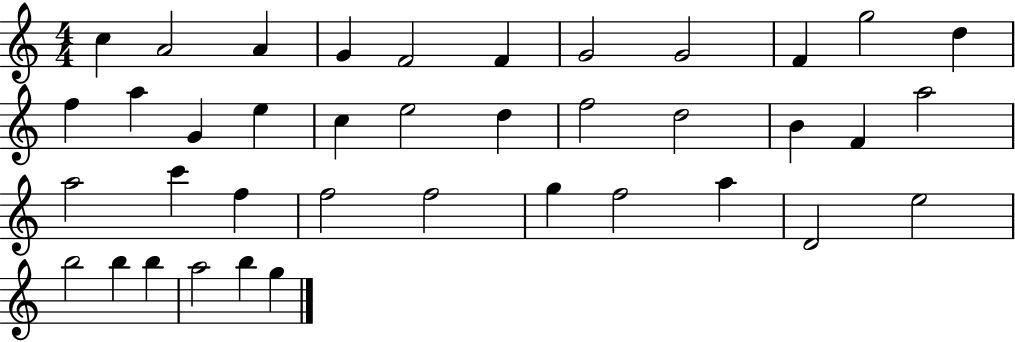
X:1
T:
M:4/4
L:1/8
K:C
c2 A4 A2 | G2 F4 F2 | G4 G4 | F2 g4 d2 |
f2 a2 G2 e2 | c2 e4 d2 | f4 d4 | B2 F2 a4 |
a4 c'2 f2 | f4 f4 | g2 f4 a2 | D4 e4 |
b4 b2 b2 | a4 b2 g2 |]